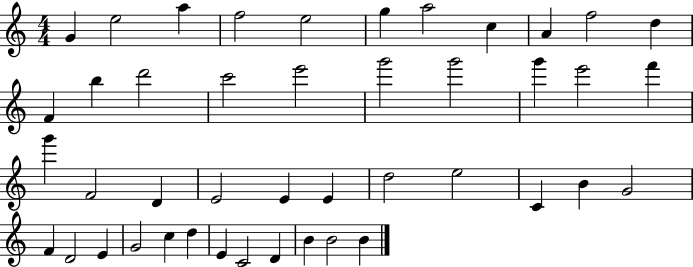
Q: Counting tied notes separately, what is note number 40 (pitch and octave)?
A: C4